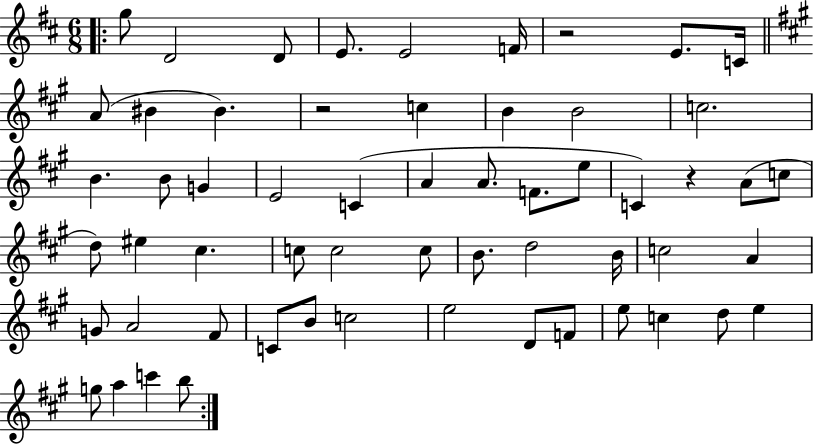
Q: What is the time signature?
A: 6/8